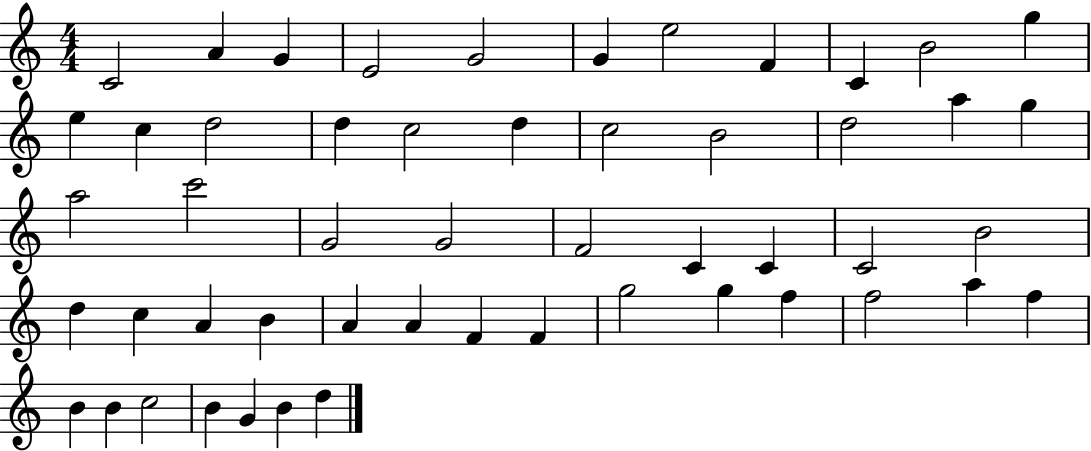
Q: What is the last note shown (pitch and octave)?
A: D5